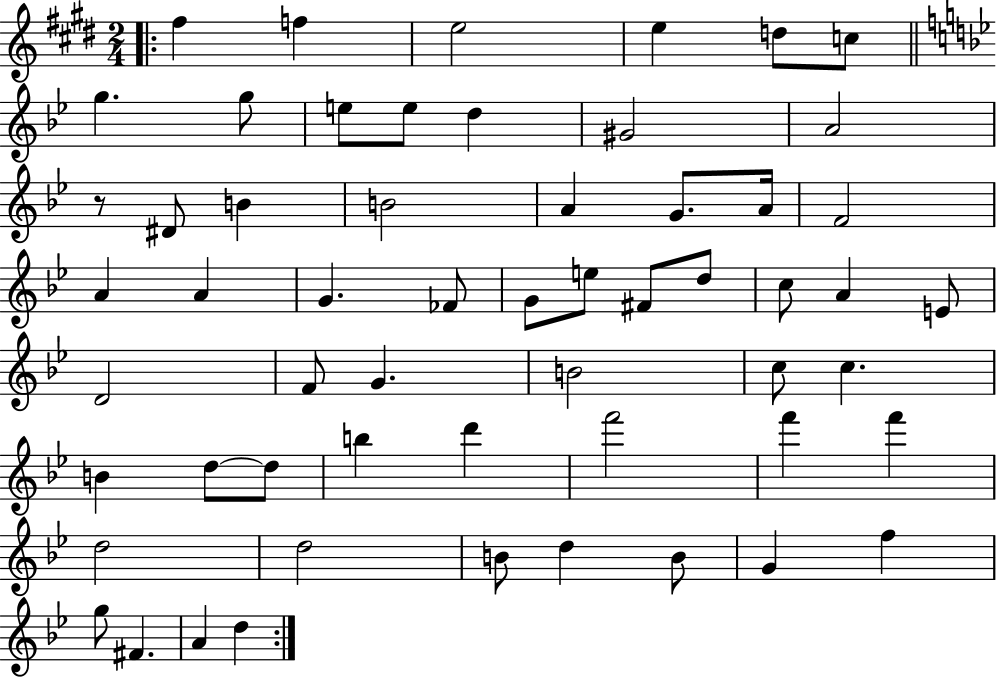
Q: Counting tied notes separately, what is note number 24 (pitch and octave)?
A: Fb4